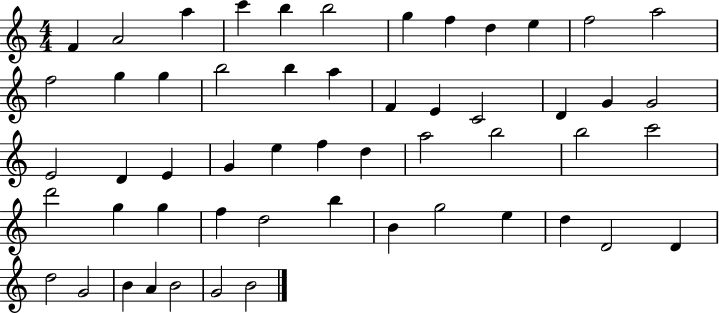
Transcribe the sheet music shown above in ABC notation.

X:1
T:
M:4/4
L:1/8
K:C
F2 A4 a2 | c'2 b2 b4 | g2 f2 d2 e2 | f4 a4 |
f4 g2 g2 | b4 b2 a2 | F2 E2 C4 | D2 G2 G4 |
E4 D2 E2 | G2 e2 f2 d2 | a4 b4 | b4 c'4 |
d'4 g2 g2 | f2 d4 b2 | B2 g4 e2 | d2 D4 D2 |
d4 G4 | B2 A2 B4 | G4 B4 |]